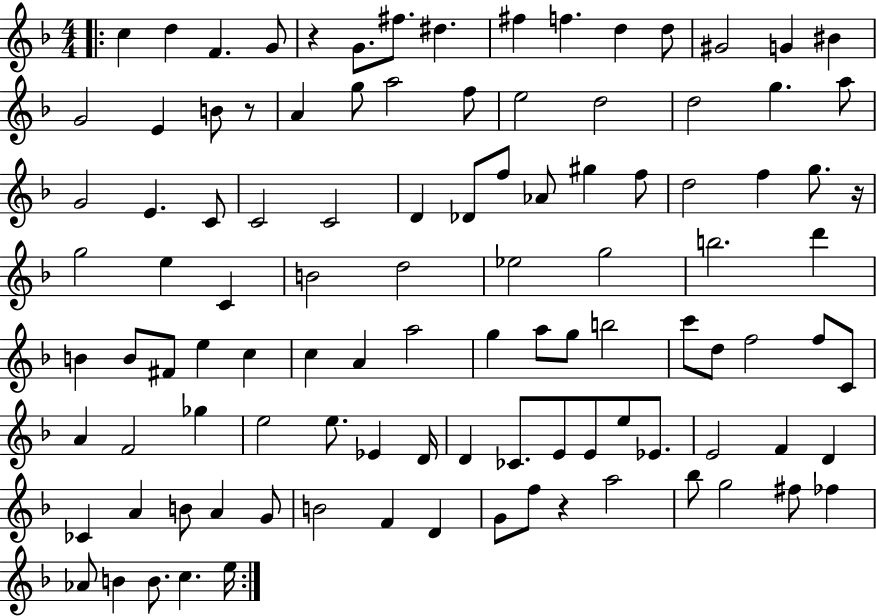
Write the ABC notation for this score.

X:1
T:
M:4/4
L:1/8
K:F
|: c2 d2 F3 G | z2 G3/2 ^f3/2 ^d3 | ^f2 =f3 d2 d | ^G4 =G2 ^B2 |
G4 E2 =B z | A2 g a4 f | e4 d4 | d4 g3 a |
G4 E3 C | C4 C4 | D2 _D f _A ^g2 f | d4 f2 g3/2 z/2 |
g4 e2 C2 | =B4 d4 | _e4 g4 | =b6 d'2 |
=B2 =B ^F e2 c2 | c2 A2 a4 | g2 a g =b4 | c' d f4 f C |
A2 F4 _g2 | e4 e3/2 _E2 D/2 | D2 _C3/2 E E e _E3/2 | E4 F2 D2 |
_C2 A2 =B A2 G | =B4 F2 D2 | G f z2 a4 | b g4 ^f _f2 |
_A =B2 =B3/2 c3 e/2 :|